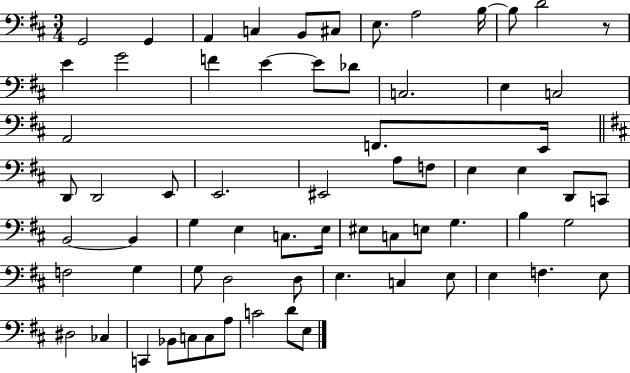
X:1
T:
M:3/4
L:1/8
K:D clef=bass
G,,4 G,,2 | A,,2 =C,2 B,, ^C, | E,3/2 A,4 B,/2- | B, D4 z |
E2 G4 | =F2 E2- E _D | =C,6 | E,2 =C,4 |
A,,4 =F,,3/2 E,,/2 ||
K:D clef=bass
D,, D,,4 E,, | E,,6 | ^E,,4 A, =F, | E,2 E,2 D,, =C,, |
B,,4- B,,2 | G,2 E,2 =C,3/2 E,/2 | ^E, =C, =E, G,3 | B,2 G,4 |
=F,4 G,2 | G, D,4 D, | E,3 =C,2 E, | E,2 =F,3 E, |
^D,4 _C,2 | =C,,2 _B,, =C, =C, A, | =C4 D E, |]